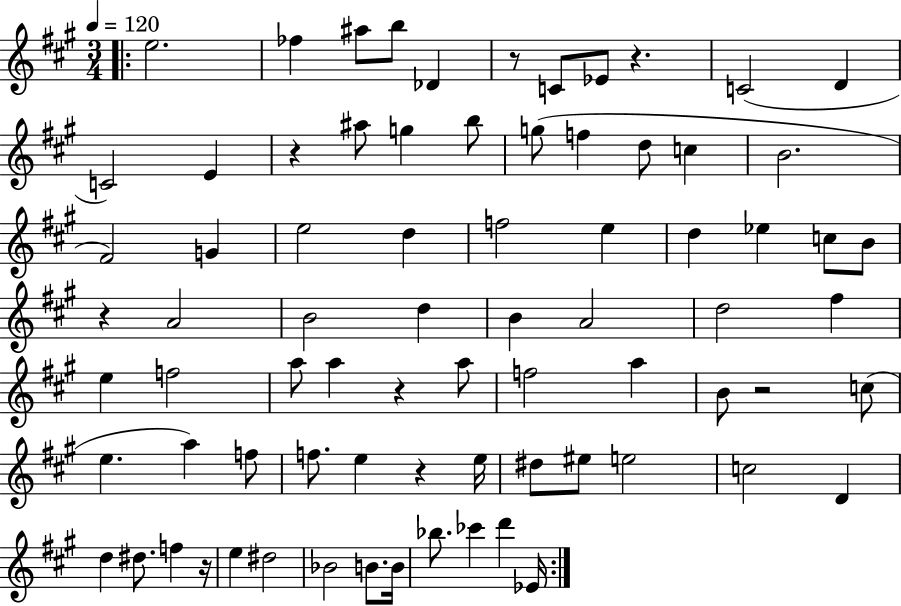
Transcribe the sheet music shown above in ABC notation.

X:1
T:
M:3/4
L:1/8
Q:1/4=120
K:A
|: e6 | _f2 ^a b _D2 | z =C _E z3 | (=C4 D2 |
=C4) E2 | z2 ^a =g2 b | (=g =f2 d =c2 | B6 |
F4) =G2 | e4 d2 | =f4 e2 | d2 _e2 =c B |
z2 A4 | B4 d2 | B2 A4 | d4 f2 |
e2 =f4 | a a2 z2 a | =f4 a2 | B z4 (=c |
e3 a2) =f | =f3/2 e2 z2 e/2 | ^d ^e =e4 | =c4 D2 |
d2 ^d3/2 =f2 z/2 | e2 ^d4 | _B4 =B3/2 =B/2 | _b3/2 _c'2 d'2 _E/2 :|